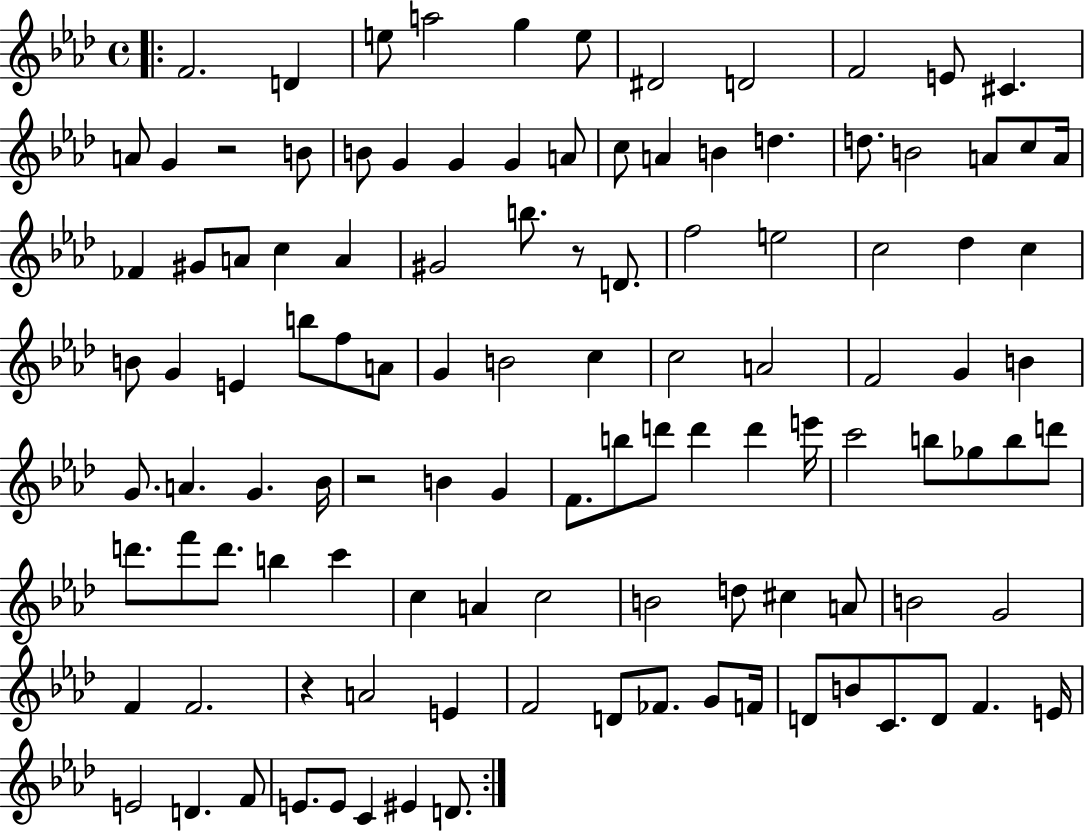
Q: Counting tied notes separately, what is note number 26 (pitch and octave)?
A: A4